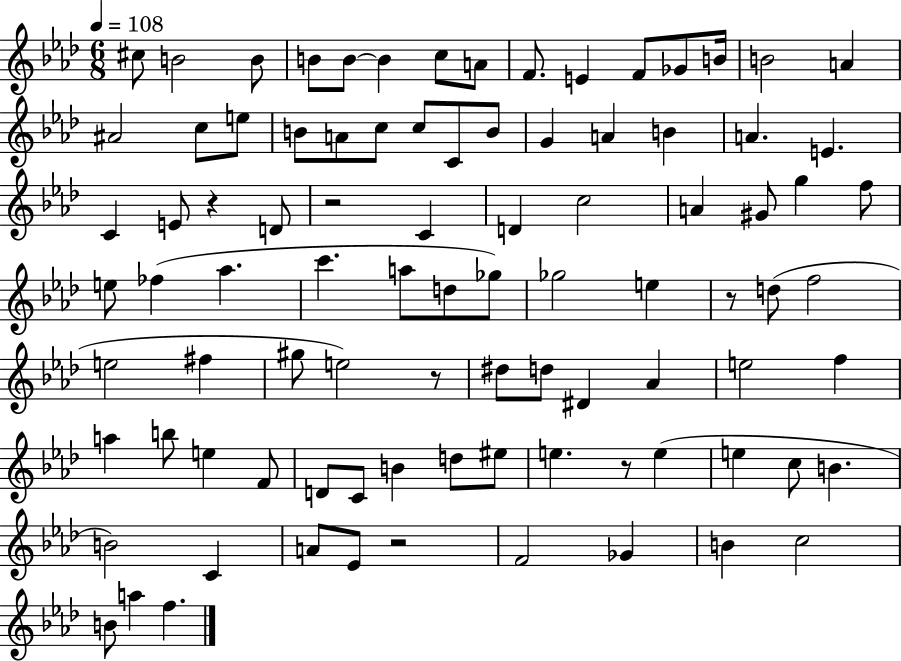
C#5/e B4/h B4/e B4/e B4/e B4/q C5/e A4/e F4/e. E4/q F4/e Gb4/e B4/s B4/h A4/q A#4/h C5/e E5/e B4/e A4/e C5/e C5/e C4/e B4/e G4/q A4/q B4/q A4/q. E4/q. C4/q E4/e R/q D4/e R/h C4/q D4/q C5/h A4/q G#4/e G5/q F5/e E5/e Fb5/q Ab5/q. C6/q. A5/e D5/e Gb5/e Gb5/h E5/q R/e D5/e F5/h E5/h F#5/q G#5/e E5/h R/e D#5/e D5/e D#4/q Ab4/q E5/h F5/q A5/q B5/e E5/q F4/e D4/e C4/e B4/q D5/e E#5/e E5/q. R/e E5/q E5/q C5/e B4/q. B4/h C4/q A4/e Eb4/e R/h F4/h Gb4/q B4/q C5/h B4/e A5/q F5/q.